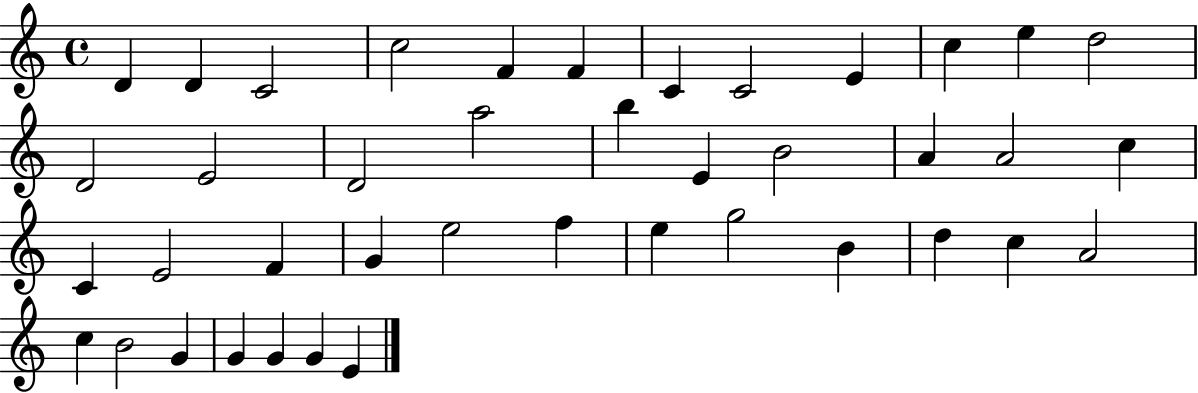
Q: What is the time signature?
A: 4/4